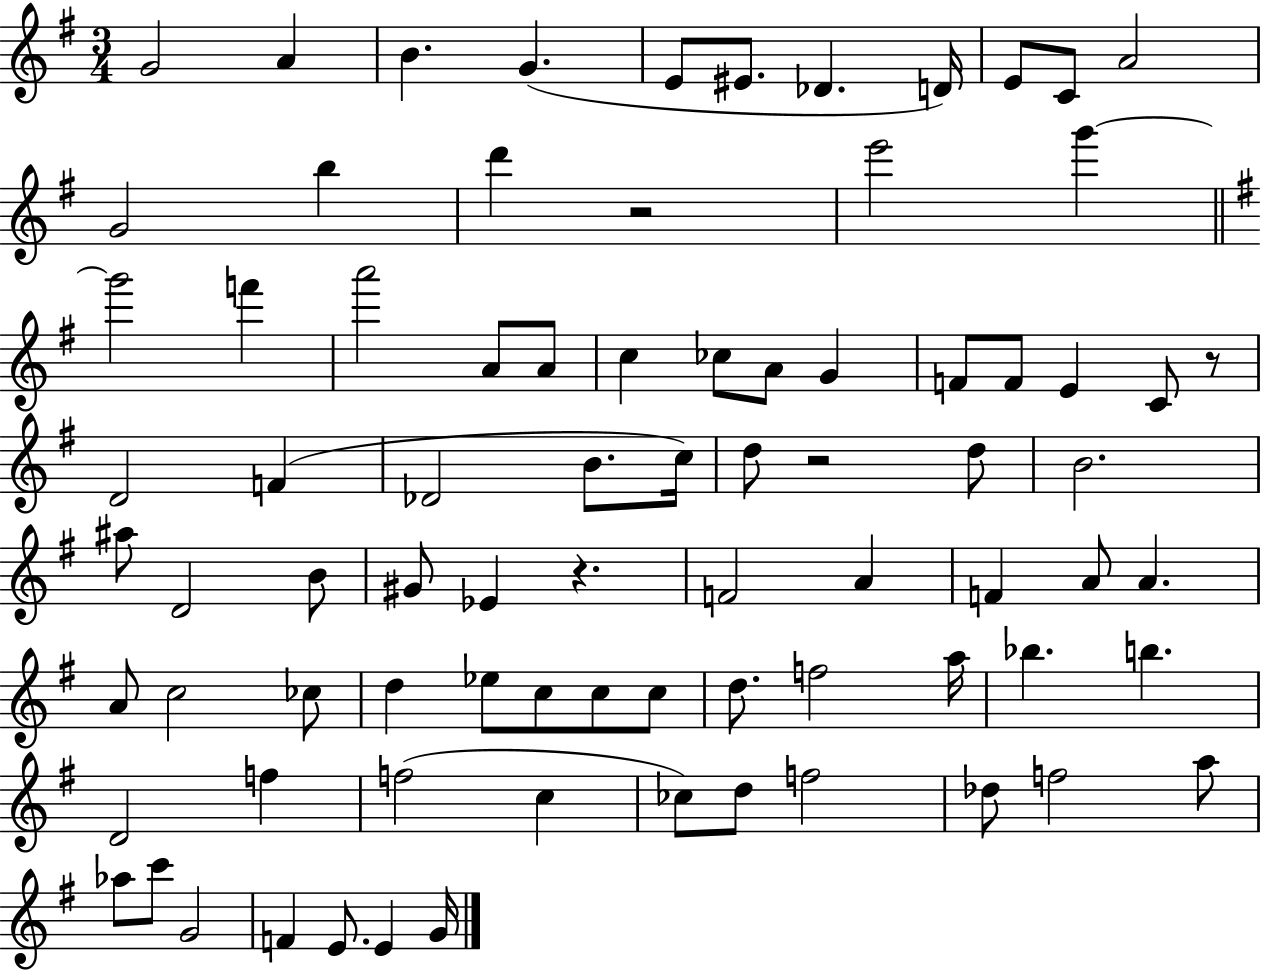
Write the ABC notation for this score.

X:1
T:
M:3/4
L:1/8
K:G
G4 A2 | B3 (G3 | E ^E3/2 _D3 =D/2) | E C A4 |
G4 b2 | d'2 z4 | e'4 g'2- ||
K:G
g'4 =f'2 | a'4 A A | c2 _c A G2 | =F =F E2 C z |
D4 (=F2 | _D4 B3/2 c/2) | d z4 d | B6 |
^a D4 B | ^G _E2 z3 | =F4 A2 | =F2 A A3 |
A c4 _c | d2 _e c c c | d3/2 =f4 a/2 | _b3 =b3 |
D4 =f2 | (=f4 c2 | _c) d =f4 | _d =f4 a |
_a c' G4 | =F2 E3/2 E2 G/2 |]